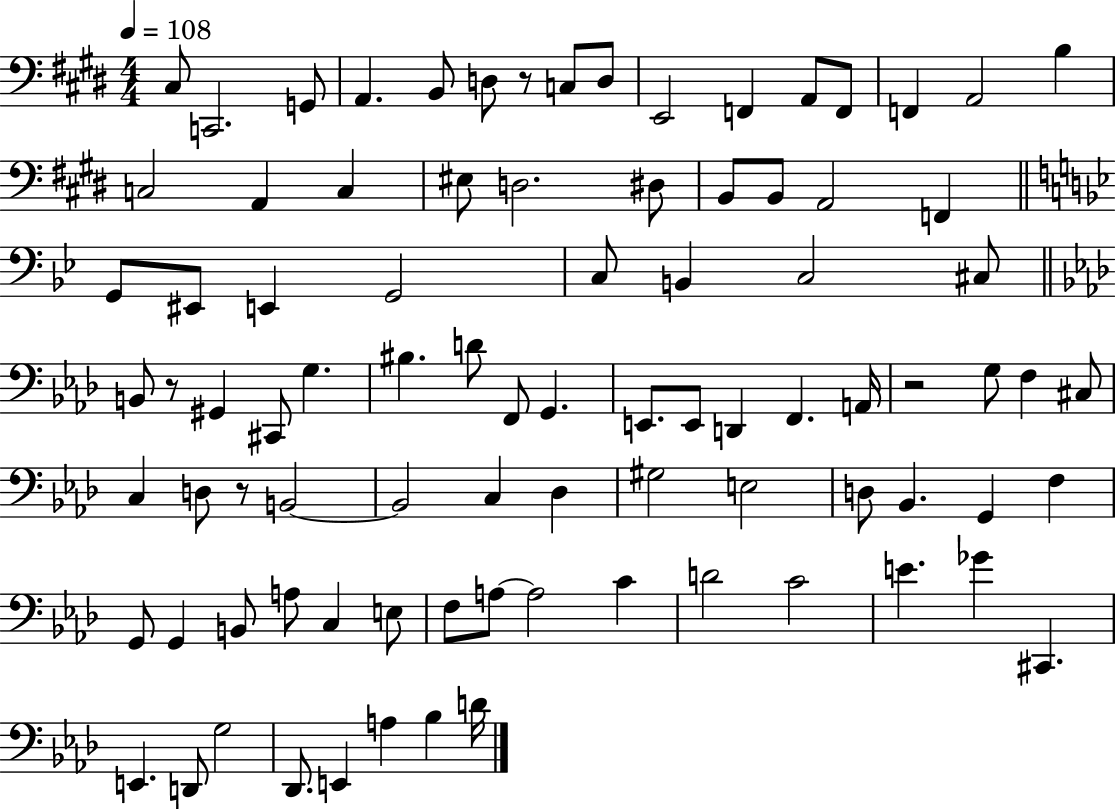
{
  \clef bass
  \numericTimeSignature
  \time 4/4
  \key e \major
  \tempo 4 = 108
  cis8 c,2. g,8 | a,4. b,8 d8 r8 c8 d8 | e,2 f,4 a,8 f,8 | f,4 a,2 b4 | \break c2 a,4 c4 | eis8 d2. dis8 | b,8 b,8 a,2 f,4 | \bar "||" \break \key bes \major g,8 eis,8 e,4 g,2 | c8 b,4 c2 cis8 | \bar "||" \break \key f \minor b,8 r8 gis,4 cis,8 g4. | bis4. d'8 f,8 g,4. | e,8. e,8 d,4 f,4. a,16 | r2 g8 f4 cis8 | \break c4 d8 r8 b,2~ | b,2 c4 des4 | gis2 e2 | d8 bes,4. g,4 f4 | \break g,8 g,4 b,8 a8 c4 e8 | f8 a8~ a2 c'4 | d'2 c'2 | e'4. ges'4 cis,4. | \break e,4. d,8 g2 | des,8. e,4 a4 bes4 d'16 | \bar "|."
}